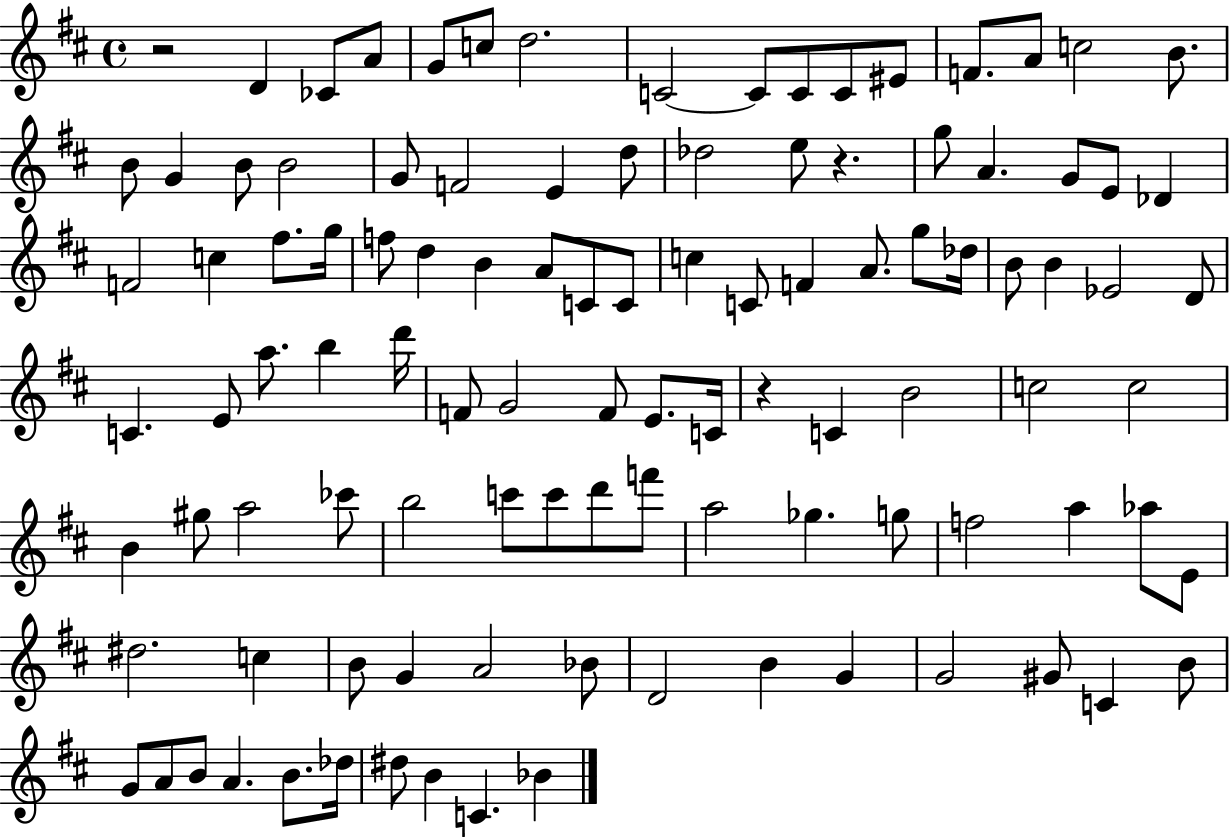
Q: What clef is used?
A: treble